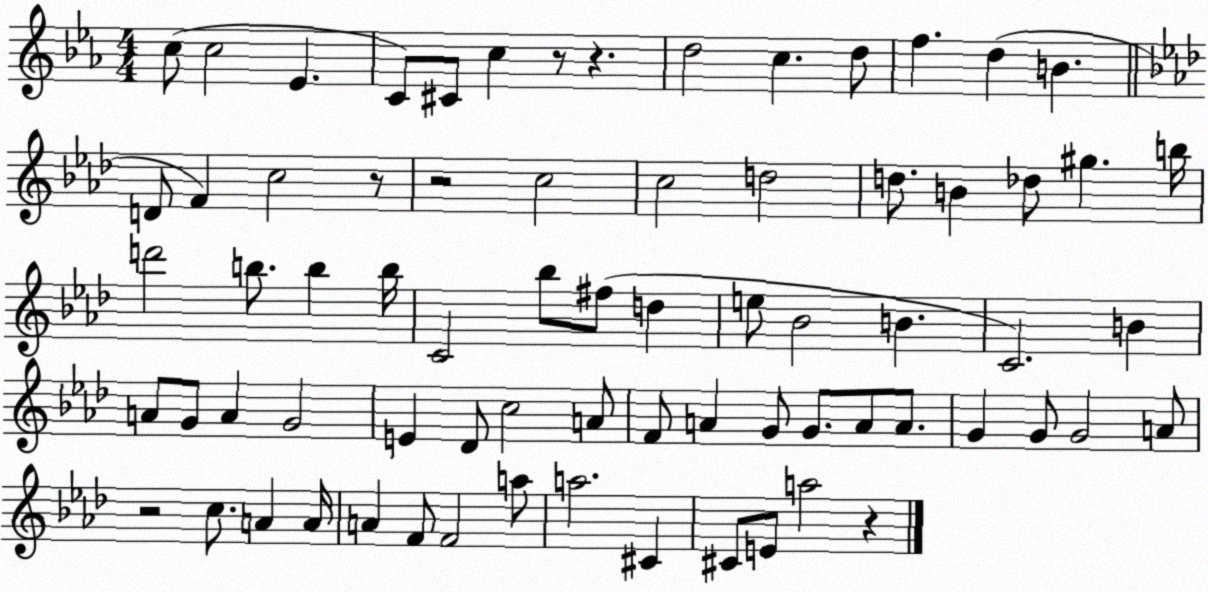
X:1
T:
M:4/4
L:1/8
K:Eb
(c c4 E3 | C) ^C =c2 z z3 | d4 c3 d | f3 (d2 =B3 ||
K:Ab
=D F2) c4 z | z4 c4 | c4 =d4 | =d3/2 =B2 _d ^g3 =b/2 |
=d'4 =b3/2 =b2 =b/2 | C4 b (^f =d2 | =e B4 =B3 | C6) =B2 |
=A G =A2 G4 | =E2 D c4 =A | F =A2 G G3/2 =A =A3/2 | G2 G G4 =A |
z4 c3/2 =A2 =A/2 | =A2 F F4 =a | =a6 ^C2 | ^C =E =a4 z2 |]